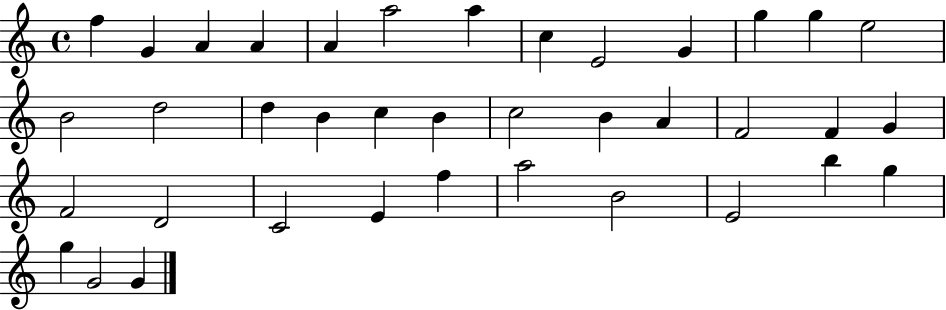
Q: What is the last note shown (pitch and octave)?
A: G4